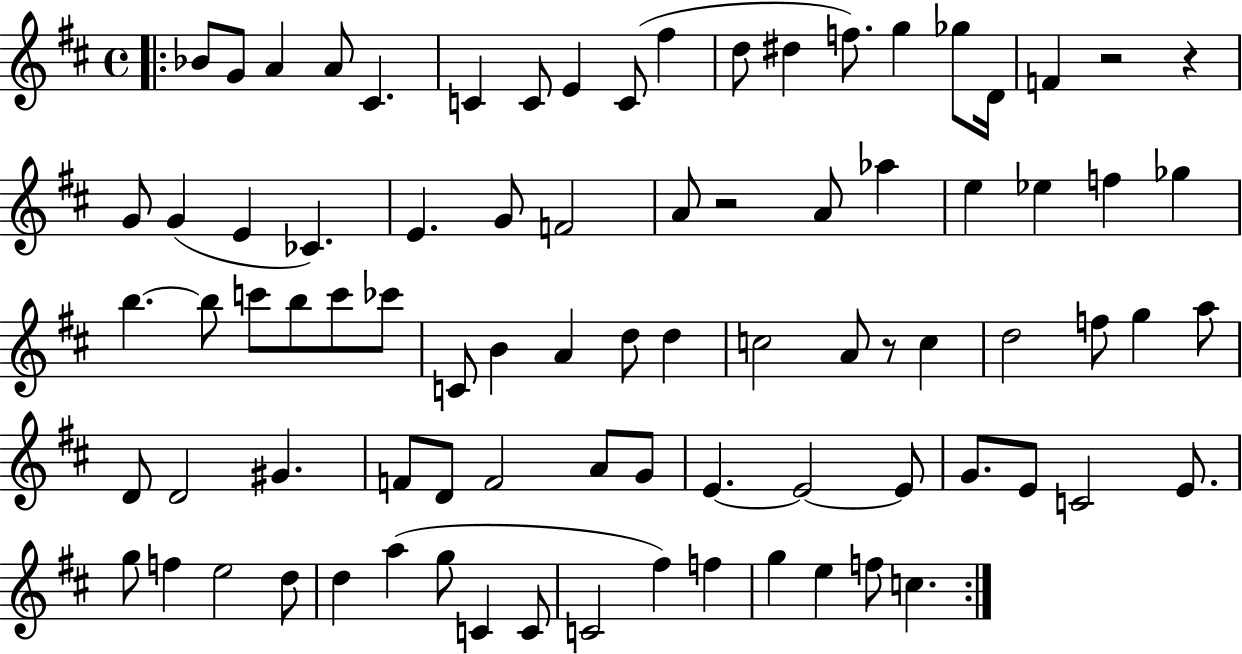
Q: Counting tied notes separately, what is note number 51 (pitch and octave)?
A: D4